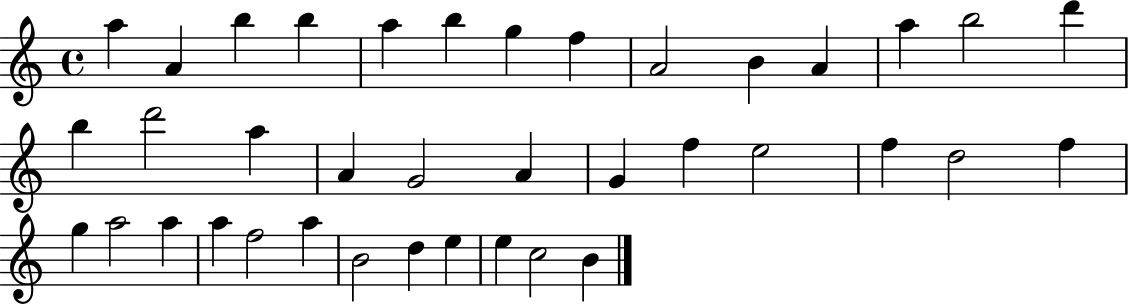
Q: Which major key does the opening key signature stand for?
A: C major